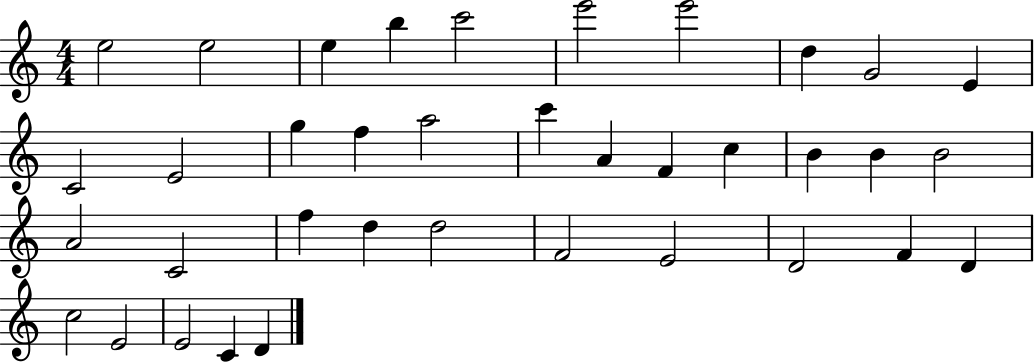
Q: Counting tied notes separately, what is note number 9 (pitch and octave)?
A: G4